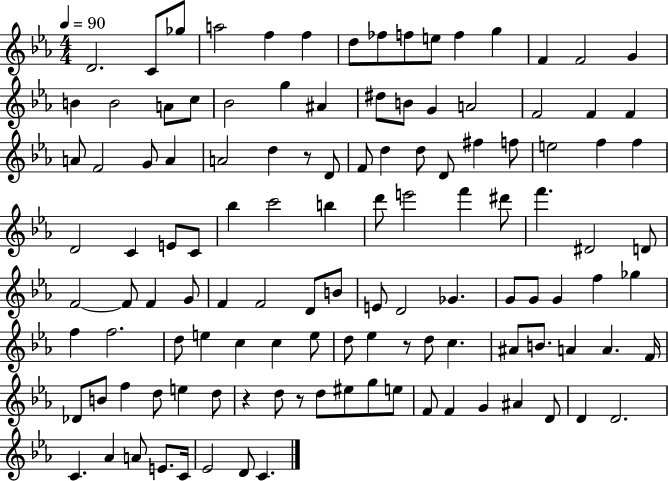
X:1
T:
M:4/4
L:1/8
Q:1/4=90
K:Eb
D6 C _g | =a4 f2 f2 | d _f =f =e =f2 g2 | F2 F4 G2 |
=B2 =B4 =A c | B4 g2 ^A2 | ^d =B G2 =A4 | F4 F2 F2 |
=A F4 G =A2 | =A4 d2 z D | F d2 d D ^f2 =f | =e4 f2 f2 |
D4 C2 =E C | b2 c'4 =b2 | d' =e'4 f'2 ^d' | f'3 ^D4 =D |
F4- F F2 G | F2 F4 D =B | =E D4 _G3 | G G G2 f2 _g2 |
f2 f6 | d =e2 c2 c2 =e | d e2 z d c3 | ^A =B3/2 =A2 =A3 F/2 |
_D =B f2 =d =e2 =d | z2 d z d ^e g =e | F F2 G2 ^A2 D | D2 D6 |
C3 A2 =A =E3/2 C/2 | E4 D C3 |]